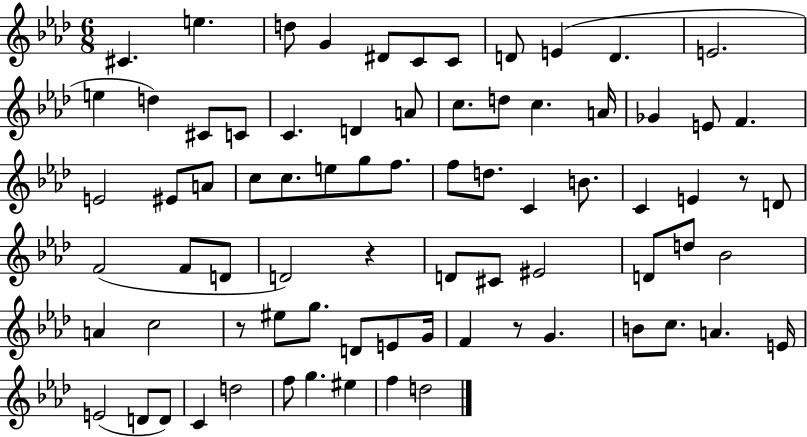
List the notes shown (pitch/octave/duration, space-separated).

C#4/q. E5/q. D5/e G4/q D#4/e C4/e C4/e D4/e E4/q D4/q. E4/h. E5/q D5/q C#4/e C4/e C4/q. D4/q A4/e C5/e. D5/e C5/q. A4/s Gb4/q E4/e F4/q. E4/h E#4/e A4/e C5/e C5/e. E5/e G5/e F5/e. F5/e D5/e. C4/q B4/e. C4/q E4/q R/e D4/e F4/h F4/e D4/e D4/h R/q D4/e C#4/e E#4/h D4/e D5/e Bb4/h A4/q C5/h R/e E#5/e G5/e. D4/e E4/e G4/s F4/q R/e G4/q. B4/e C5/e. A4/q. E4/s E4/h D4/e D4/e C4/q D5/h F5/e G5/q. E#5/q F5/q D5/h